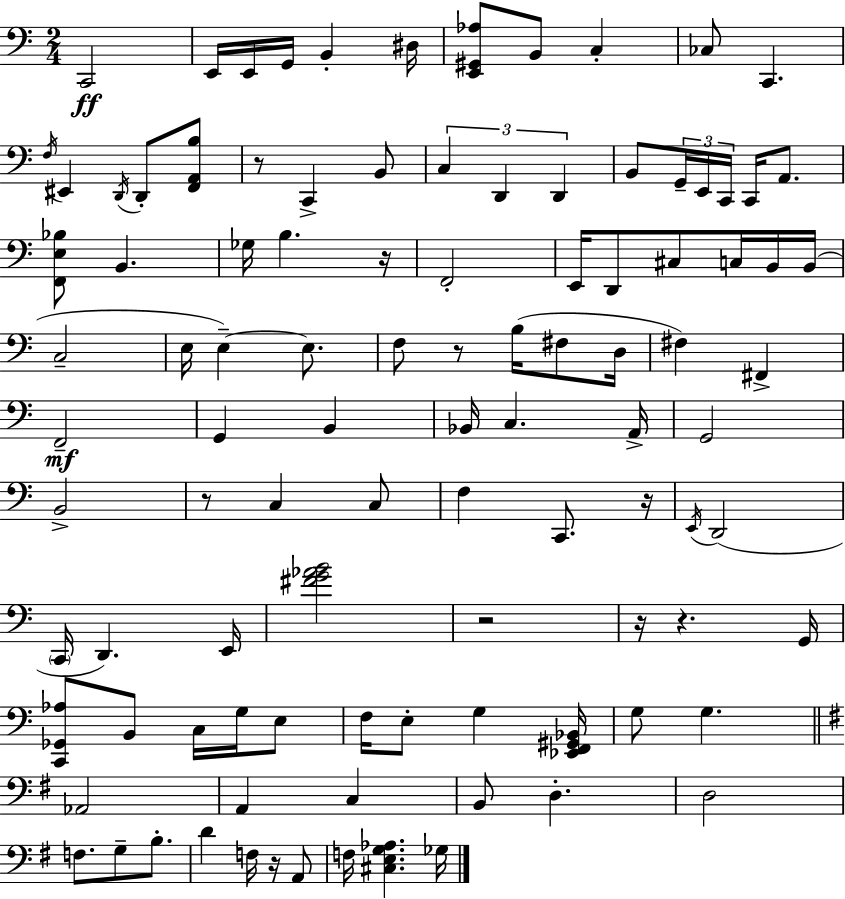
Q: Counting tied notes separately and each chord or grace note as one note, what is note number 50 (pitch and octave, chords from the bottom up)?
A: G2